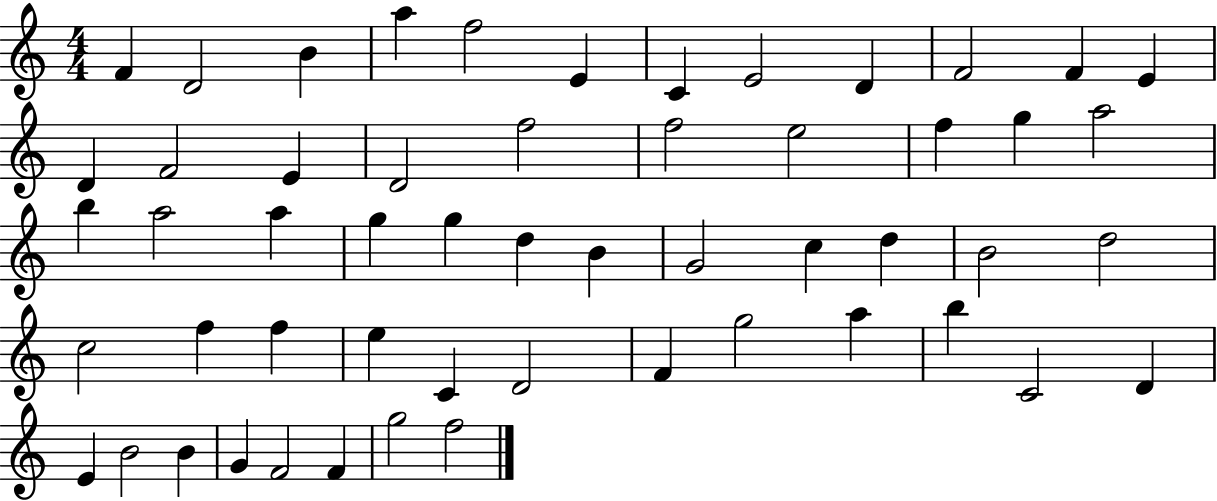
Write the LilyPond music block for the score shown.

{
  \clef treble
  \numericTimeSignature
  \time 4/4
  \key c \major
  f'4 d'2 b'4 | a''4 f''2 e'4 | c'4 e'2 d'4 | f'2 f'4 e'4 | \break d'4 f'2 e'4 | d'2 f''2 | f''2 e''2 | f''4 g''4 a''2 | \break b''4 a''2 a''4 | g''4 g''4 d''4 b'4 | g'2 c''4 d''4 | b'2 d''2 | \break c''2 f''4 f''4 | e''4 c'4 d'2 | f'4 g''2 a''4 | b''4 c'2 d'4 | \break e'4 b'2 b'4 | g'4 f'2 f'4 | g''2 f''2 | \bar "|."
}